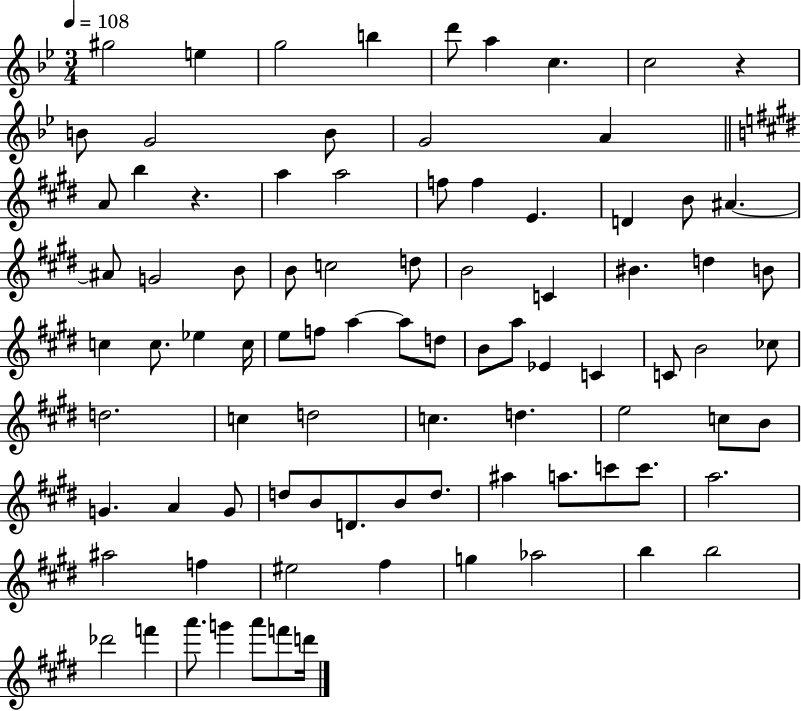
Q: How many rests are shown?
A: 2